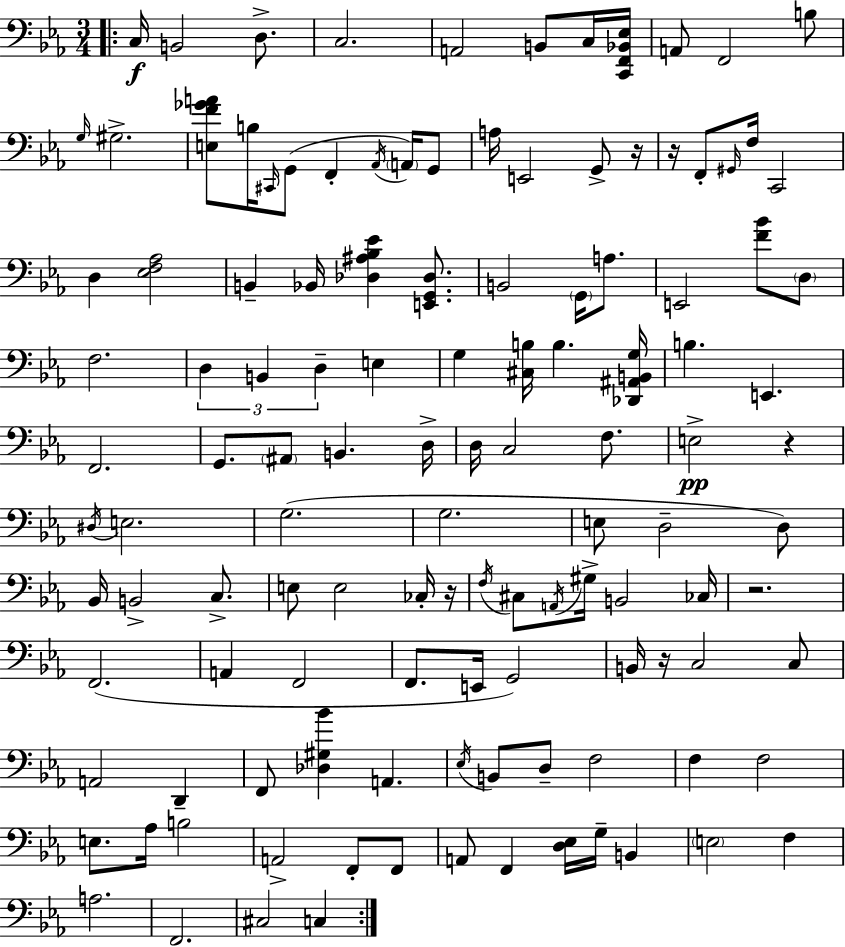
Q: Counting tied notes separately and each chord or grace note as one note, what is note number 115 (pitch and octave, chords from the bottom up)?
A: C#3